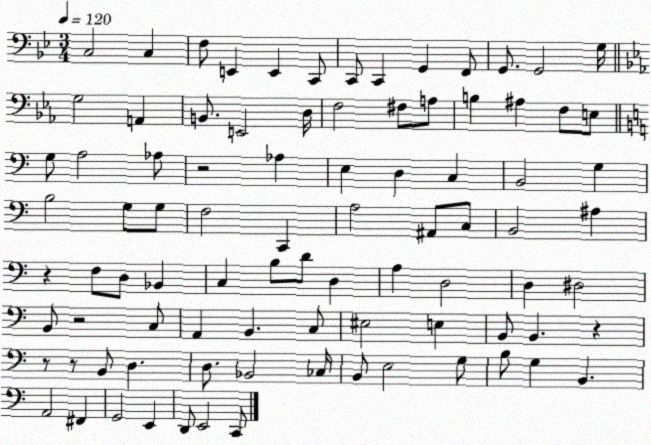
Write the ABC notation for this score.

X:1
T:
M:3/4
L:1/8
Q:1/4=120
K:Bb clef=bass
C,4 C,2 | F, =E,,2 =E,,2 C,, | C,, C,,2 G,,2 F,, | G,,3/2 G,,4 G,/2 ||
K:Cm clef=bass
G,4 =A,,2 | =B,,3/2 =E,,4 D,/2 | F,4 ^F, =A, | =B,2 ^A,2 F, =E, ||
K:C clef=bass
G, A,4 _A, | z4 _A,2 | E,2 D,2 C,2 | B,,4 G,2 |
B,4 G, G, | F,4 C,,2 | A,4 ^A,, C, | B,,4 ^A,2 |
z2 F, D, _B,,2 | C,2 B, D D,2 | A,2 D,4 | D,2 ^D,4 |
B,, z4 C, | A,,2 B,,3 C, | ^E,4 =E,2 | B,, B,,3 z2 |
z z B,, D,3 | D,3/2 _B,,4 _C,/2 | B,, E,4 G, | B, G,2 B,,3 |
A,,4 ^F,,2 | G,,4 E,,2 | D,, E,,4 C,, |]